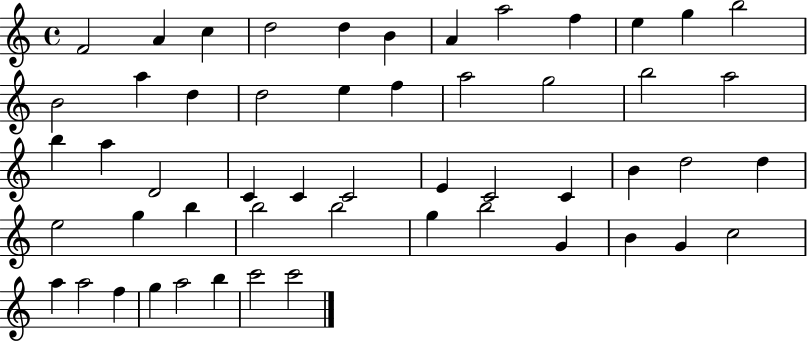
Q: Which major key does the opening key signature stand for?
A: C major